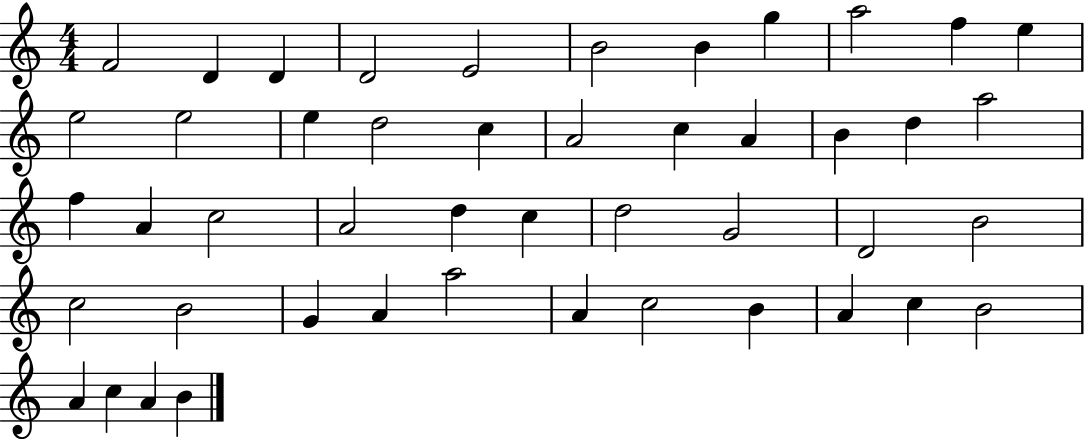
F4/h D4/q D4/q D4/h E4/h B4/h B4/q G5/q A5/h F5/q E5/q E5/h E5/h E5/q D5/h C5/q A4/h C5/q A4/q B4/q D5/q A5/h F5/q A4/q C5/h A4/h D5/q C5/q D5/h G4/h D4/h B4/h C5/h B4/h G4/q A4/q A5/h A4/q C5/h B4/q A4/q C5/q B4/h A4/q C5/q A4/q B4/q